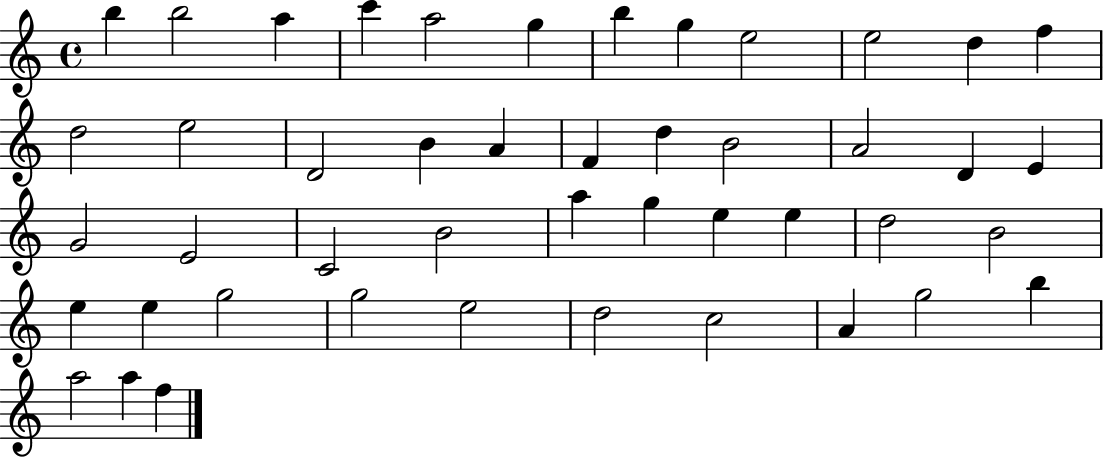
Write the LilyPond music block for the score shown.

{
  \clef treble
  \time 4/4
  \defaultTimeSignature
  \key c \major
  b''4 b''2 a''4 | c'''4 a''2 g''4 | b''4 g''4 e''2 | e''2 d''4 f''4 | \break d''2 e''2 | d'2 b'4 a'4 | f'4 d''4 b'2 | a'2 d'4 e'4 | \break g'2 e'2 | c'2 b'2 | a''4 g''4 e''4 e''4 | d''2 b'2 | \break e''4 e''4 g''2 | g''2 e''2 | d''2 c''2 | a'4 g''2 b''4 | \break a''2 a''4 f''4 | \bar "|."
}